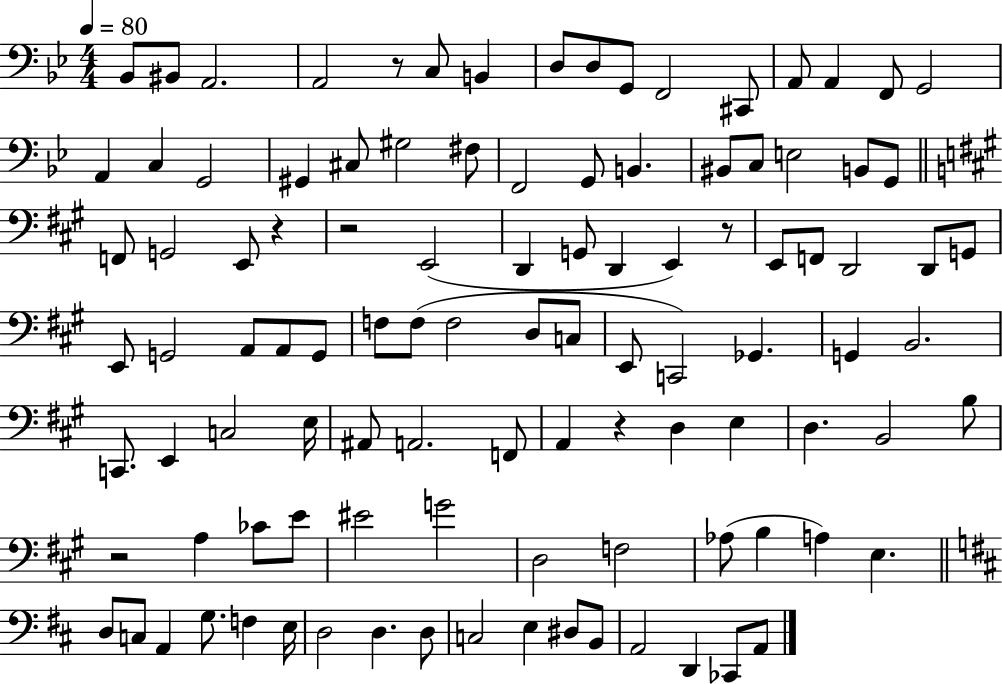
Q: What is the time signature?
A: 4/4